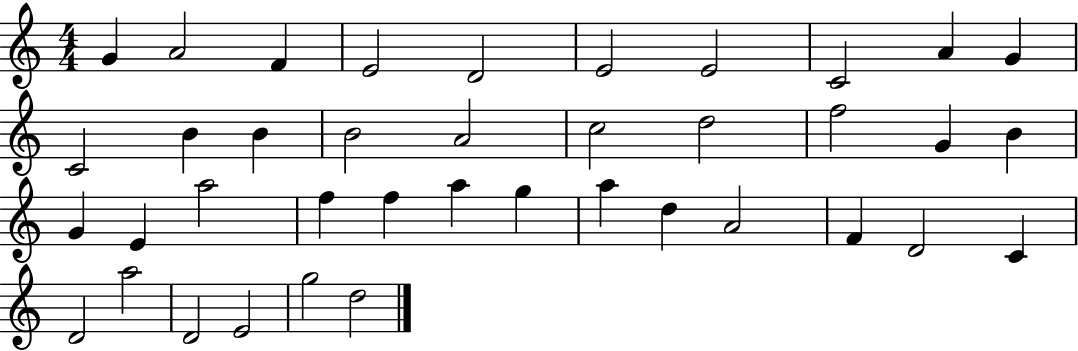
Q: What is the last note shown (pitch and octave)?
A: D5